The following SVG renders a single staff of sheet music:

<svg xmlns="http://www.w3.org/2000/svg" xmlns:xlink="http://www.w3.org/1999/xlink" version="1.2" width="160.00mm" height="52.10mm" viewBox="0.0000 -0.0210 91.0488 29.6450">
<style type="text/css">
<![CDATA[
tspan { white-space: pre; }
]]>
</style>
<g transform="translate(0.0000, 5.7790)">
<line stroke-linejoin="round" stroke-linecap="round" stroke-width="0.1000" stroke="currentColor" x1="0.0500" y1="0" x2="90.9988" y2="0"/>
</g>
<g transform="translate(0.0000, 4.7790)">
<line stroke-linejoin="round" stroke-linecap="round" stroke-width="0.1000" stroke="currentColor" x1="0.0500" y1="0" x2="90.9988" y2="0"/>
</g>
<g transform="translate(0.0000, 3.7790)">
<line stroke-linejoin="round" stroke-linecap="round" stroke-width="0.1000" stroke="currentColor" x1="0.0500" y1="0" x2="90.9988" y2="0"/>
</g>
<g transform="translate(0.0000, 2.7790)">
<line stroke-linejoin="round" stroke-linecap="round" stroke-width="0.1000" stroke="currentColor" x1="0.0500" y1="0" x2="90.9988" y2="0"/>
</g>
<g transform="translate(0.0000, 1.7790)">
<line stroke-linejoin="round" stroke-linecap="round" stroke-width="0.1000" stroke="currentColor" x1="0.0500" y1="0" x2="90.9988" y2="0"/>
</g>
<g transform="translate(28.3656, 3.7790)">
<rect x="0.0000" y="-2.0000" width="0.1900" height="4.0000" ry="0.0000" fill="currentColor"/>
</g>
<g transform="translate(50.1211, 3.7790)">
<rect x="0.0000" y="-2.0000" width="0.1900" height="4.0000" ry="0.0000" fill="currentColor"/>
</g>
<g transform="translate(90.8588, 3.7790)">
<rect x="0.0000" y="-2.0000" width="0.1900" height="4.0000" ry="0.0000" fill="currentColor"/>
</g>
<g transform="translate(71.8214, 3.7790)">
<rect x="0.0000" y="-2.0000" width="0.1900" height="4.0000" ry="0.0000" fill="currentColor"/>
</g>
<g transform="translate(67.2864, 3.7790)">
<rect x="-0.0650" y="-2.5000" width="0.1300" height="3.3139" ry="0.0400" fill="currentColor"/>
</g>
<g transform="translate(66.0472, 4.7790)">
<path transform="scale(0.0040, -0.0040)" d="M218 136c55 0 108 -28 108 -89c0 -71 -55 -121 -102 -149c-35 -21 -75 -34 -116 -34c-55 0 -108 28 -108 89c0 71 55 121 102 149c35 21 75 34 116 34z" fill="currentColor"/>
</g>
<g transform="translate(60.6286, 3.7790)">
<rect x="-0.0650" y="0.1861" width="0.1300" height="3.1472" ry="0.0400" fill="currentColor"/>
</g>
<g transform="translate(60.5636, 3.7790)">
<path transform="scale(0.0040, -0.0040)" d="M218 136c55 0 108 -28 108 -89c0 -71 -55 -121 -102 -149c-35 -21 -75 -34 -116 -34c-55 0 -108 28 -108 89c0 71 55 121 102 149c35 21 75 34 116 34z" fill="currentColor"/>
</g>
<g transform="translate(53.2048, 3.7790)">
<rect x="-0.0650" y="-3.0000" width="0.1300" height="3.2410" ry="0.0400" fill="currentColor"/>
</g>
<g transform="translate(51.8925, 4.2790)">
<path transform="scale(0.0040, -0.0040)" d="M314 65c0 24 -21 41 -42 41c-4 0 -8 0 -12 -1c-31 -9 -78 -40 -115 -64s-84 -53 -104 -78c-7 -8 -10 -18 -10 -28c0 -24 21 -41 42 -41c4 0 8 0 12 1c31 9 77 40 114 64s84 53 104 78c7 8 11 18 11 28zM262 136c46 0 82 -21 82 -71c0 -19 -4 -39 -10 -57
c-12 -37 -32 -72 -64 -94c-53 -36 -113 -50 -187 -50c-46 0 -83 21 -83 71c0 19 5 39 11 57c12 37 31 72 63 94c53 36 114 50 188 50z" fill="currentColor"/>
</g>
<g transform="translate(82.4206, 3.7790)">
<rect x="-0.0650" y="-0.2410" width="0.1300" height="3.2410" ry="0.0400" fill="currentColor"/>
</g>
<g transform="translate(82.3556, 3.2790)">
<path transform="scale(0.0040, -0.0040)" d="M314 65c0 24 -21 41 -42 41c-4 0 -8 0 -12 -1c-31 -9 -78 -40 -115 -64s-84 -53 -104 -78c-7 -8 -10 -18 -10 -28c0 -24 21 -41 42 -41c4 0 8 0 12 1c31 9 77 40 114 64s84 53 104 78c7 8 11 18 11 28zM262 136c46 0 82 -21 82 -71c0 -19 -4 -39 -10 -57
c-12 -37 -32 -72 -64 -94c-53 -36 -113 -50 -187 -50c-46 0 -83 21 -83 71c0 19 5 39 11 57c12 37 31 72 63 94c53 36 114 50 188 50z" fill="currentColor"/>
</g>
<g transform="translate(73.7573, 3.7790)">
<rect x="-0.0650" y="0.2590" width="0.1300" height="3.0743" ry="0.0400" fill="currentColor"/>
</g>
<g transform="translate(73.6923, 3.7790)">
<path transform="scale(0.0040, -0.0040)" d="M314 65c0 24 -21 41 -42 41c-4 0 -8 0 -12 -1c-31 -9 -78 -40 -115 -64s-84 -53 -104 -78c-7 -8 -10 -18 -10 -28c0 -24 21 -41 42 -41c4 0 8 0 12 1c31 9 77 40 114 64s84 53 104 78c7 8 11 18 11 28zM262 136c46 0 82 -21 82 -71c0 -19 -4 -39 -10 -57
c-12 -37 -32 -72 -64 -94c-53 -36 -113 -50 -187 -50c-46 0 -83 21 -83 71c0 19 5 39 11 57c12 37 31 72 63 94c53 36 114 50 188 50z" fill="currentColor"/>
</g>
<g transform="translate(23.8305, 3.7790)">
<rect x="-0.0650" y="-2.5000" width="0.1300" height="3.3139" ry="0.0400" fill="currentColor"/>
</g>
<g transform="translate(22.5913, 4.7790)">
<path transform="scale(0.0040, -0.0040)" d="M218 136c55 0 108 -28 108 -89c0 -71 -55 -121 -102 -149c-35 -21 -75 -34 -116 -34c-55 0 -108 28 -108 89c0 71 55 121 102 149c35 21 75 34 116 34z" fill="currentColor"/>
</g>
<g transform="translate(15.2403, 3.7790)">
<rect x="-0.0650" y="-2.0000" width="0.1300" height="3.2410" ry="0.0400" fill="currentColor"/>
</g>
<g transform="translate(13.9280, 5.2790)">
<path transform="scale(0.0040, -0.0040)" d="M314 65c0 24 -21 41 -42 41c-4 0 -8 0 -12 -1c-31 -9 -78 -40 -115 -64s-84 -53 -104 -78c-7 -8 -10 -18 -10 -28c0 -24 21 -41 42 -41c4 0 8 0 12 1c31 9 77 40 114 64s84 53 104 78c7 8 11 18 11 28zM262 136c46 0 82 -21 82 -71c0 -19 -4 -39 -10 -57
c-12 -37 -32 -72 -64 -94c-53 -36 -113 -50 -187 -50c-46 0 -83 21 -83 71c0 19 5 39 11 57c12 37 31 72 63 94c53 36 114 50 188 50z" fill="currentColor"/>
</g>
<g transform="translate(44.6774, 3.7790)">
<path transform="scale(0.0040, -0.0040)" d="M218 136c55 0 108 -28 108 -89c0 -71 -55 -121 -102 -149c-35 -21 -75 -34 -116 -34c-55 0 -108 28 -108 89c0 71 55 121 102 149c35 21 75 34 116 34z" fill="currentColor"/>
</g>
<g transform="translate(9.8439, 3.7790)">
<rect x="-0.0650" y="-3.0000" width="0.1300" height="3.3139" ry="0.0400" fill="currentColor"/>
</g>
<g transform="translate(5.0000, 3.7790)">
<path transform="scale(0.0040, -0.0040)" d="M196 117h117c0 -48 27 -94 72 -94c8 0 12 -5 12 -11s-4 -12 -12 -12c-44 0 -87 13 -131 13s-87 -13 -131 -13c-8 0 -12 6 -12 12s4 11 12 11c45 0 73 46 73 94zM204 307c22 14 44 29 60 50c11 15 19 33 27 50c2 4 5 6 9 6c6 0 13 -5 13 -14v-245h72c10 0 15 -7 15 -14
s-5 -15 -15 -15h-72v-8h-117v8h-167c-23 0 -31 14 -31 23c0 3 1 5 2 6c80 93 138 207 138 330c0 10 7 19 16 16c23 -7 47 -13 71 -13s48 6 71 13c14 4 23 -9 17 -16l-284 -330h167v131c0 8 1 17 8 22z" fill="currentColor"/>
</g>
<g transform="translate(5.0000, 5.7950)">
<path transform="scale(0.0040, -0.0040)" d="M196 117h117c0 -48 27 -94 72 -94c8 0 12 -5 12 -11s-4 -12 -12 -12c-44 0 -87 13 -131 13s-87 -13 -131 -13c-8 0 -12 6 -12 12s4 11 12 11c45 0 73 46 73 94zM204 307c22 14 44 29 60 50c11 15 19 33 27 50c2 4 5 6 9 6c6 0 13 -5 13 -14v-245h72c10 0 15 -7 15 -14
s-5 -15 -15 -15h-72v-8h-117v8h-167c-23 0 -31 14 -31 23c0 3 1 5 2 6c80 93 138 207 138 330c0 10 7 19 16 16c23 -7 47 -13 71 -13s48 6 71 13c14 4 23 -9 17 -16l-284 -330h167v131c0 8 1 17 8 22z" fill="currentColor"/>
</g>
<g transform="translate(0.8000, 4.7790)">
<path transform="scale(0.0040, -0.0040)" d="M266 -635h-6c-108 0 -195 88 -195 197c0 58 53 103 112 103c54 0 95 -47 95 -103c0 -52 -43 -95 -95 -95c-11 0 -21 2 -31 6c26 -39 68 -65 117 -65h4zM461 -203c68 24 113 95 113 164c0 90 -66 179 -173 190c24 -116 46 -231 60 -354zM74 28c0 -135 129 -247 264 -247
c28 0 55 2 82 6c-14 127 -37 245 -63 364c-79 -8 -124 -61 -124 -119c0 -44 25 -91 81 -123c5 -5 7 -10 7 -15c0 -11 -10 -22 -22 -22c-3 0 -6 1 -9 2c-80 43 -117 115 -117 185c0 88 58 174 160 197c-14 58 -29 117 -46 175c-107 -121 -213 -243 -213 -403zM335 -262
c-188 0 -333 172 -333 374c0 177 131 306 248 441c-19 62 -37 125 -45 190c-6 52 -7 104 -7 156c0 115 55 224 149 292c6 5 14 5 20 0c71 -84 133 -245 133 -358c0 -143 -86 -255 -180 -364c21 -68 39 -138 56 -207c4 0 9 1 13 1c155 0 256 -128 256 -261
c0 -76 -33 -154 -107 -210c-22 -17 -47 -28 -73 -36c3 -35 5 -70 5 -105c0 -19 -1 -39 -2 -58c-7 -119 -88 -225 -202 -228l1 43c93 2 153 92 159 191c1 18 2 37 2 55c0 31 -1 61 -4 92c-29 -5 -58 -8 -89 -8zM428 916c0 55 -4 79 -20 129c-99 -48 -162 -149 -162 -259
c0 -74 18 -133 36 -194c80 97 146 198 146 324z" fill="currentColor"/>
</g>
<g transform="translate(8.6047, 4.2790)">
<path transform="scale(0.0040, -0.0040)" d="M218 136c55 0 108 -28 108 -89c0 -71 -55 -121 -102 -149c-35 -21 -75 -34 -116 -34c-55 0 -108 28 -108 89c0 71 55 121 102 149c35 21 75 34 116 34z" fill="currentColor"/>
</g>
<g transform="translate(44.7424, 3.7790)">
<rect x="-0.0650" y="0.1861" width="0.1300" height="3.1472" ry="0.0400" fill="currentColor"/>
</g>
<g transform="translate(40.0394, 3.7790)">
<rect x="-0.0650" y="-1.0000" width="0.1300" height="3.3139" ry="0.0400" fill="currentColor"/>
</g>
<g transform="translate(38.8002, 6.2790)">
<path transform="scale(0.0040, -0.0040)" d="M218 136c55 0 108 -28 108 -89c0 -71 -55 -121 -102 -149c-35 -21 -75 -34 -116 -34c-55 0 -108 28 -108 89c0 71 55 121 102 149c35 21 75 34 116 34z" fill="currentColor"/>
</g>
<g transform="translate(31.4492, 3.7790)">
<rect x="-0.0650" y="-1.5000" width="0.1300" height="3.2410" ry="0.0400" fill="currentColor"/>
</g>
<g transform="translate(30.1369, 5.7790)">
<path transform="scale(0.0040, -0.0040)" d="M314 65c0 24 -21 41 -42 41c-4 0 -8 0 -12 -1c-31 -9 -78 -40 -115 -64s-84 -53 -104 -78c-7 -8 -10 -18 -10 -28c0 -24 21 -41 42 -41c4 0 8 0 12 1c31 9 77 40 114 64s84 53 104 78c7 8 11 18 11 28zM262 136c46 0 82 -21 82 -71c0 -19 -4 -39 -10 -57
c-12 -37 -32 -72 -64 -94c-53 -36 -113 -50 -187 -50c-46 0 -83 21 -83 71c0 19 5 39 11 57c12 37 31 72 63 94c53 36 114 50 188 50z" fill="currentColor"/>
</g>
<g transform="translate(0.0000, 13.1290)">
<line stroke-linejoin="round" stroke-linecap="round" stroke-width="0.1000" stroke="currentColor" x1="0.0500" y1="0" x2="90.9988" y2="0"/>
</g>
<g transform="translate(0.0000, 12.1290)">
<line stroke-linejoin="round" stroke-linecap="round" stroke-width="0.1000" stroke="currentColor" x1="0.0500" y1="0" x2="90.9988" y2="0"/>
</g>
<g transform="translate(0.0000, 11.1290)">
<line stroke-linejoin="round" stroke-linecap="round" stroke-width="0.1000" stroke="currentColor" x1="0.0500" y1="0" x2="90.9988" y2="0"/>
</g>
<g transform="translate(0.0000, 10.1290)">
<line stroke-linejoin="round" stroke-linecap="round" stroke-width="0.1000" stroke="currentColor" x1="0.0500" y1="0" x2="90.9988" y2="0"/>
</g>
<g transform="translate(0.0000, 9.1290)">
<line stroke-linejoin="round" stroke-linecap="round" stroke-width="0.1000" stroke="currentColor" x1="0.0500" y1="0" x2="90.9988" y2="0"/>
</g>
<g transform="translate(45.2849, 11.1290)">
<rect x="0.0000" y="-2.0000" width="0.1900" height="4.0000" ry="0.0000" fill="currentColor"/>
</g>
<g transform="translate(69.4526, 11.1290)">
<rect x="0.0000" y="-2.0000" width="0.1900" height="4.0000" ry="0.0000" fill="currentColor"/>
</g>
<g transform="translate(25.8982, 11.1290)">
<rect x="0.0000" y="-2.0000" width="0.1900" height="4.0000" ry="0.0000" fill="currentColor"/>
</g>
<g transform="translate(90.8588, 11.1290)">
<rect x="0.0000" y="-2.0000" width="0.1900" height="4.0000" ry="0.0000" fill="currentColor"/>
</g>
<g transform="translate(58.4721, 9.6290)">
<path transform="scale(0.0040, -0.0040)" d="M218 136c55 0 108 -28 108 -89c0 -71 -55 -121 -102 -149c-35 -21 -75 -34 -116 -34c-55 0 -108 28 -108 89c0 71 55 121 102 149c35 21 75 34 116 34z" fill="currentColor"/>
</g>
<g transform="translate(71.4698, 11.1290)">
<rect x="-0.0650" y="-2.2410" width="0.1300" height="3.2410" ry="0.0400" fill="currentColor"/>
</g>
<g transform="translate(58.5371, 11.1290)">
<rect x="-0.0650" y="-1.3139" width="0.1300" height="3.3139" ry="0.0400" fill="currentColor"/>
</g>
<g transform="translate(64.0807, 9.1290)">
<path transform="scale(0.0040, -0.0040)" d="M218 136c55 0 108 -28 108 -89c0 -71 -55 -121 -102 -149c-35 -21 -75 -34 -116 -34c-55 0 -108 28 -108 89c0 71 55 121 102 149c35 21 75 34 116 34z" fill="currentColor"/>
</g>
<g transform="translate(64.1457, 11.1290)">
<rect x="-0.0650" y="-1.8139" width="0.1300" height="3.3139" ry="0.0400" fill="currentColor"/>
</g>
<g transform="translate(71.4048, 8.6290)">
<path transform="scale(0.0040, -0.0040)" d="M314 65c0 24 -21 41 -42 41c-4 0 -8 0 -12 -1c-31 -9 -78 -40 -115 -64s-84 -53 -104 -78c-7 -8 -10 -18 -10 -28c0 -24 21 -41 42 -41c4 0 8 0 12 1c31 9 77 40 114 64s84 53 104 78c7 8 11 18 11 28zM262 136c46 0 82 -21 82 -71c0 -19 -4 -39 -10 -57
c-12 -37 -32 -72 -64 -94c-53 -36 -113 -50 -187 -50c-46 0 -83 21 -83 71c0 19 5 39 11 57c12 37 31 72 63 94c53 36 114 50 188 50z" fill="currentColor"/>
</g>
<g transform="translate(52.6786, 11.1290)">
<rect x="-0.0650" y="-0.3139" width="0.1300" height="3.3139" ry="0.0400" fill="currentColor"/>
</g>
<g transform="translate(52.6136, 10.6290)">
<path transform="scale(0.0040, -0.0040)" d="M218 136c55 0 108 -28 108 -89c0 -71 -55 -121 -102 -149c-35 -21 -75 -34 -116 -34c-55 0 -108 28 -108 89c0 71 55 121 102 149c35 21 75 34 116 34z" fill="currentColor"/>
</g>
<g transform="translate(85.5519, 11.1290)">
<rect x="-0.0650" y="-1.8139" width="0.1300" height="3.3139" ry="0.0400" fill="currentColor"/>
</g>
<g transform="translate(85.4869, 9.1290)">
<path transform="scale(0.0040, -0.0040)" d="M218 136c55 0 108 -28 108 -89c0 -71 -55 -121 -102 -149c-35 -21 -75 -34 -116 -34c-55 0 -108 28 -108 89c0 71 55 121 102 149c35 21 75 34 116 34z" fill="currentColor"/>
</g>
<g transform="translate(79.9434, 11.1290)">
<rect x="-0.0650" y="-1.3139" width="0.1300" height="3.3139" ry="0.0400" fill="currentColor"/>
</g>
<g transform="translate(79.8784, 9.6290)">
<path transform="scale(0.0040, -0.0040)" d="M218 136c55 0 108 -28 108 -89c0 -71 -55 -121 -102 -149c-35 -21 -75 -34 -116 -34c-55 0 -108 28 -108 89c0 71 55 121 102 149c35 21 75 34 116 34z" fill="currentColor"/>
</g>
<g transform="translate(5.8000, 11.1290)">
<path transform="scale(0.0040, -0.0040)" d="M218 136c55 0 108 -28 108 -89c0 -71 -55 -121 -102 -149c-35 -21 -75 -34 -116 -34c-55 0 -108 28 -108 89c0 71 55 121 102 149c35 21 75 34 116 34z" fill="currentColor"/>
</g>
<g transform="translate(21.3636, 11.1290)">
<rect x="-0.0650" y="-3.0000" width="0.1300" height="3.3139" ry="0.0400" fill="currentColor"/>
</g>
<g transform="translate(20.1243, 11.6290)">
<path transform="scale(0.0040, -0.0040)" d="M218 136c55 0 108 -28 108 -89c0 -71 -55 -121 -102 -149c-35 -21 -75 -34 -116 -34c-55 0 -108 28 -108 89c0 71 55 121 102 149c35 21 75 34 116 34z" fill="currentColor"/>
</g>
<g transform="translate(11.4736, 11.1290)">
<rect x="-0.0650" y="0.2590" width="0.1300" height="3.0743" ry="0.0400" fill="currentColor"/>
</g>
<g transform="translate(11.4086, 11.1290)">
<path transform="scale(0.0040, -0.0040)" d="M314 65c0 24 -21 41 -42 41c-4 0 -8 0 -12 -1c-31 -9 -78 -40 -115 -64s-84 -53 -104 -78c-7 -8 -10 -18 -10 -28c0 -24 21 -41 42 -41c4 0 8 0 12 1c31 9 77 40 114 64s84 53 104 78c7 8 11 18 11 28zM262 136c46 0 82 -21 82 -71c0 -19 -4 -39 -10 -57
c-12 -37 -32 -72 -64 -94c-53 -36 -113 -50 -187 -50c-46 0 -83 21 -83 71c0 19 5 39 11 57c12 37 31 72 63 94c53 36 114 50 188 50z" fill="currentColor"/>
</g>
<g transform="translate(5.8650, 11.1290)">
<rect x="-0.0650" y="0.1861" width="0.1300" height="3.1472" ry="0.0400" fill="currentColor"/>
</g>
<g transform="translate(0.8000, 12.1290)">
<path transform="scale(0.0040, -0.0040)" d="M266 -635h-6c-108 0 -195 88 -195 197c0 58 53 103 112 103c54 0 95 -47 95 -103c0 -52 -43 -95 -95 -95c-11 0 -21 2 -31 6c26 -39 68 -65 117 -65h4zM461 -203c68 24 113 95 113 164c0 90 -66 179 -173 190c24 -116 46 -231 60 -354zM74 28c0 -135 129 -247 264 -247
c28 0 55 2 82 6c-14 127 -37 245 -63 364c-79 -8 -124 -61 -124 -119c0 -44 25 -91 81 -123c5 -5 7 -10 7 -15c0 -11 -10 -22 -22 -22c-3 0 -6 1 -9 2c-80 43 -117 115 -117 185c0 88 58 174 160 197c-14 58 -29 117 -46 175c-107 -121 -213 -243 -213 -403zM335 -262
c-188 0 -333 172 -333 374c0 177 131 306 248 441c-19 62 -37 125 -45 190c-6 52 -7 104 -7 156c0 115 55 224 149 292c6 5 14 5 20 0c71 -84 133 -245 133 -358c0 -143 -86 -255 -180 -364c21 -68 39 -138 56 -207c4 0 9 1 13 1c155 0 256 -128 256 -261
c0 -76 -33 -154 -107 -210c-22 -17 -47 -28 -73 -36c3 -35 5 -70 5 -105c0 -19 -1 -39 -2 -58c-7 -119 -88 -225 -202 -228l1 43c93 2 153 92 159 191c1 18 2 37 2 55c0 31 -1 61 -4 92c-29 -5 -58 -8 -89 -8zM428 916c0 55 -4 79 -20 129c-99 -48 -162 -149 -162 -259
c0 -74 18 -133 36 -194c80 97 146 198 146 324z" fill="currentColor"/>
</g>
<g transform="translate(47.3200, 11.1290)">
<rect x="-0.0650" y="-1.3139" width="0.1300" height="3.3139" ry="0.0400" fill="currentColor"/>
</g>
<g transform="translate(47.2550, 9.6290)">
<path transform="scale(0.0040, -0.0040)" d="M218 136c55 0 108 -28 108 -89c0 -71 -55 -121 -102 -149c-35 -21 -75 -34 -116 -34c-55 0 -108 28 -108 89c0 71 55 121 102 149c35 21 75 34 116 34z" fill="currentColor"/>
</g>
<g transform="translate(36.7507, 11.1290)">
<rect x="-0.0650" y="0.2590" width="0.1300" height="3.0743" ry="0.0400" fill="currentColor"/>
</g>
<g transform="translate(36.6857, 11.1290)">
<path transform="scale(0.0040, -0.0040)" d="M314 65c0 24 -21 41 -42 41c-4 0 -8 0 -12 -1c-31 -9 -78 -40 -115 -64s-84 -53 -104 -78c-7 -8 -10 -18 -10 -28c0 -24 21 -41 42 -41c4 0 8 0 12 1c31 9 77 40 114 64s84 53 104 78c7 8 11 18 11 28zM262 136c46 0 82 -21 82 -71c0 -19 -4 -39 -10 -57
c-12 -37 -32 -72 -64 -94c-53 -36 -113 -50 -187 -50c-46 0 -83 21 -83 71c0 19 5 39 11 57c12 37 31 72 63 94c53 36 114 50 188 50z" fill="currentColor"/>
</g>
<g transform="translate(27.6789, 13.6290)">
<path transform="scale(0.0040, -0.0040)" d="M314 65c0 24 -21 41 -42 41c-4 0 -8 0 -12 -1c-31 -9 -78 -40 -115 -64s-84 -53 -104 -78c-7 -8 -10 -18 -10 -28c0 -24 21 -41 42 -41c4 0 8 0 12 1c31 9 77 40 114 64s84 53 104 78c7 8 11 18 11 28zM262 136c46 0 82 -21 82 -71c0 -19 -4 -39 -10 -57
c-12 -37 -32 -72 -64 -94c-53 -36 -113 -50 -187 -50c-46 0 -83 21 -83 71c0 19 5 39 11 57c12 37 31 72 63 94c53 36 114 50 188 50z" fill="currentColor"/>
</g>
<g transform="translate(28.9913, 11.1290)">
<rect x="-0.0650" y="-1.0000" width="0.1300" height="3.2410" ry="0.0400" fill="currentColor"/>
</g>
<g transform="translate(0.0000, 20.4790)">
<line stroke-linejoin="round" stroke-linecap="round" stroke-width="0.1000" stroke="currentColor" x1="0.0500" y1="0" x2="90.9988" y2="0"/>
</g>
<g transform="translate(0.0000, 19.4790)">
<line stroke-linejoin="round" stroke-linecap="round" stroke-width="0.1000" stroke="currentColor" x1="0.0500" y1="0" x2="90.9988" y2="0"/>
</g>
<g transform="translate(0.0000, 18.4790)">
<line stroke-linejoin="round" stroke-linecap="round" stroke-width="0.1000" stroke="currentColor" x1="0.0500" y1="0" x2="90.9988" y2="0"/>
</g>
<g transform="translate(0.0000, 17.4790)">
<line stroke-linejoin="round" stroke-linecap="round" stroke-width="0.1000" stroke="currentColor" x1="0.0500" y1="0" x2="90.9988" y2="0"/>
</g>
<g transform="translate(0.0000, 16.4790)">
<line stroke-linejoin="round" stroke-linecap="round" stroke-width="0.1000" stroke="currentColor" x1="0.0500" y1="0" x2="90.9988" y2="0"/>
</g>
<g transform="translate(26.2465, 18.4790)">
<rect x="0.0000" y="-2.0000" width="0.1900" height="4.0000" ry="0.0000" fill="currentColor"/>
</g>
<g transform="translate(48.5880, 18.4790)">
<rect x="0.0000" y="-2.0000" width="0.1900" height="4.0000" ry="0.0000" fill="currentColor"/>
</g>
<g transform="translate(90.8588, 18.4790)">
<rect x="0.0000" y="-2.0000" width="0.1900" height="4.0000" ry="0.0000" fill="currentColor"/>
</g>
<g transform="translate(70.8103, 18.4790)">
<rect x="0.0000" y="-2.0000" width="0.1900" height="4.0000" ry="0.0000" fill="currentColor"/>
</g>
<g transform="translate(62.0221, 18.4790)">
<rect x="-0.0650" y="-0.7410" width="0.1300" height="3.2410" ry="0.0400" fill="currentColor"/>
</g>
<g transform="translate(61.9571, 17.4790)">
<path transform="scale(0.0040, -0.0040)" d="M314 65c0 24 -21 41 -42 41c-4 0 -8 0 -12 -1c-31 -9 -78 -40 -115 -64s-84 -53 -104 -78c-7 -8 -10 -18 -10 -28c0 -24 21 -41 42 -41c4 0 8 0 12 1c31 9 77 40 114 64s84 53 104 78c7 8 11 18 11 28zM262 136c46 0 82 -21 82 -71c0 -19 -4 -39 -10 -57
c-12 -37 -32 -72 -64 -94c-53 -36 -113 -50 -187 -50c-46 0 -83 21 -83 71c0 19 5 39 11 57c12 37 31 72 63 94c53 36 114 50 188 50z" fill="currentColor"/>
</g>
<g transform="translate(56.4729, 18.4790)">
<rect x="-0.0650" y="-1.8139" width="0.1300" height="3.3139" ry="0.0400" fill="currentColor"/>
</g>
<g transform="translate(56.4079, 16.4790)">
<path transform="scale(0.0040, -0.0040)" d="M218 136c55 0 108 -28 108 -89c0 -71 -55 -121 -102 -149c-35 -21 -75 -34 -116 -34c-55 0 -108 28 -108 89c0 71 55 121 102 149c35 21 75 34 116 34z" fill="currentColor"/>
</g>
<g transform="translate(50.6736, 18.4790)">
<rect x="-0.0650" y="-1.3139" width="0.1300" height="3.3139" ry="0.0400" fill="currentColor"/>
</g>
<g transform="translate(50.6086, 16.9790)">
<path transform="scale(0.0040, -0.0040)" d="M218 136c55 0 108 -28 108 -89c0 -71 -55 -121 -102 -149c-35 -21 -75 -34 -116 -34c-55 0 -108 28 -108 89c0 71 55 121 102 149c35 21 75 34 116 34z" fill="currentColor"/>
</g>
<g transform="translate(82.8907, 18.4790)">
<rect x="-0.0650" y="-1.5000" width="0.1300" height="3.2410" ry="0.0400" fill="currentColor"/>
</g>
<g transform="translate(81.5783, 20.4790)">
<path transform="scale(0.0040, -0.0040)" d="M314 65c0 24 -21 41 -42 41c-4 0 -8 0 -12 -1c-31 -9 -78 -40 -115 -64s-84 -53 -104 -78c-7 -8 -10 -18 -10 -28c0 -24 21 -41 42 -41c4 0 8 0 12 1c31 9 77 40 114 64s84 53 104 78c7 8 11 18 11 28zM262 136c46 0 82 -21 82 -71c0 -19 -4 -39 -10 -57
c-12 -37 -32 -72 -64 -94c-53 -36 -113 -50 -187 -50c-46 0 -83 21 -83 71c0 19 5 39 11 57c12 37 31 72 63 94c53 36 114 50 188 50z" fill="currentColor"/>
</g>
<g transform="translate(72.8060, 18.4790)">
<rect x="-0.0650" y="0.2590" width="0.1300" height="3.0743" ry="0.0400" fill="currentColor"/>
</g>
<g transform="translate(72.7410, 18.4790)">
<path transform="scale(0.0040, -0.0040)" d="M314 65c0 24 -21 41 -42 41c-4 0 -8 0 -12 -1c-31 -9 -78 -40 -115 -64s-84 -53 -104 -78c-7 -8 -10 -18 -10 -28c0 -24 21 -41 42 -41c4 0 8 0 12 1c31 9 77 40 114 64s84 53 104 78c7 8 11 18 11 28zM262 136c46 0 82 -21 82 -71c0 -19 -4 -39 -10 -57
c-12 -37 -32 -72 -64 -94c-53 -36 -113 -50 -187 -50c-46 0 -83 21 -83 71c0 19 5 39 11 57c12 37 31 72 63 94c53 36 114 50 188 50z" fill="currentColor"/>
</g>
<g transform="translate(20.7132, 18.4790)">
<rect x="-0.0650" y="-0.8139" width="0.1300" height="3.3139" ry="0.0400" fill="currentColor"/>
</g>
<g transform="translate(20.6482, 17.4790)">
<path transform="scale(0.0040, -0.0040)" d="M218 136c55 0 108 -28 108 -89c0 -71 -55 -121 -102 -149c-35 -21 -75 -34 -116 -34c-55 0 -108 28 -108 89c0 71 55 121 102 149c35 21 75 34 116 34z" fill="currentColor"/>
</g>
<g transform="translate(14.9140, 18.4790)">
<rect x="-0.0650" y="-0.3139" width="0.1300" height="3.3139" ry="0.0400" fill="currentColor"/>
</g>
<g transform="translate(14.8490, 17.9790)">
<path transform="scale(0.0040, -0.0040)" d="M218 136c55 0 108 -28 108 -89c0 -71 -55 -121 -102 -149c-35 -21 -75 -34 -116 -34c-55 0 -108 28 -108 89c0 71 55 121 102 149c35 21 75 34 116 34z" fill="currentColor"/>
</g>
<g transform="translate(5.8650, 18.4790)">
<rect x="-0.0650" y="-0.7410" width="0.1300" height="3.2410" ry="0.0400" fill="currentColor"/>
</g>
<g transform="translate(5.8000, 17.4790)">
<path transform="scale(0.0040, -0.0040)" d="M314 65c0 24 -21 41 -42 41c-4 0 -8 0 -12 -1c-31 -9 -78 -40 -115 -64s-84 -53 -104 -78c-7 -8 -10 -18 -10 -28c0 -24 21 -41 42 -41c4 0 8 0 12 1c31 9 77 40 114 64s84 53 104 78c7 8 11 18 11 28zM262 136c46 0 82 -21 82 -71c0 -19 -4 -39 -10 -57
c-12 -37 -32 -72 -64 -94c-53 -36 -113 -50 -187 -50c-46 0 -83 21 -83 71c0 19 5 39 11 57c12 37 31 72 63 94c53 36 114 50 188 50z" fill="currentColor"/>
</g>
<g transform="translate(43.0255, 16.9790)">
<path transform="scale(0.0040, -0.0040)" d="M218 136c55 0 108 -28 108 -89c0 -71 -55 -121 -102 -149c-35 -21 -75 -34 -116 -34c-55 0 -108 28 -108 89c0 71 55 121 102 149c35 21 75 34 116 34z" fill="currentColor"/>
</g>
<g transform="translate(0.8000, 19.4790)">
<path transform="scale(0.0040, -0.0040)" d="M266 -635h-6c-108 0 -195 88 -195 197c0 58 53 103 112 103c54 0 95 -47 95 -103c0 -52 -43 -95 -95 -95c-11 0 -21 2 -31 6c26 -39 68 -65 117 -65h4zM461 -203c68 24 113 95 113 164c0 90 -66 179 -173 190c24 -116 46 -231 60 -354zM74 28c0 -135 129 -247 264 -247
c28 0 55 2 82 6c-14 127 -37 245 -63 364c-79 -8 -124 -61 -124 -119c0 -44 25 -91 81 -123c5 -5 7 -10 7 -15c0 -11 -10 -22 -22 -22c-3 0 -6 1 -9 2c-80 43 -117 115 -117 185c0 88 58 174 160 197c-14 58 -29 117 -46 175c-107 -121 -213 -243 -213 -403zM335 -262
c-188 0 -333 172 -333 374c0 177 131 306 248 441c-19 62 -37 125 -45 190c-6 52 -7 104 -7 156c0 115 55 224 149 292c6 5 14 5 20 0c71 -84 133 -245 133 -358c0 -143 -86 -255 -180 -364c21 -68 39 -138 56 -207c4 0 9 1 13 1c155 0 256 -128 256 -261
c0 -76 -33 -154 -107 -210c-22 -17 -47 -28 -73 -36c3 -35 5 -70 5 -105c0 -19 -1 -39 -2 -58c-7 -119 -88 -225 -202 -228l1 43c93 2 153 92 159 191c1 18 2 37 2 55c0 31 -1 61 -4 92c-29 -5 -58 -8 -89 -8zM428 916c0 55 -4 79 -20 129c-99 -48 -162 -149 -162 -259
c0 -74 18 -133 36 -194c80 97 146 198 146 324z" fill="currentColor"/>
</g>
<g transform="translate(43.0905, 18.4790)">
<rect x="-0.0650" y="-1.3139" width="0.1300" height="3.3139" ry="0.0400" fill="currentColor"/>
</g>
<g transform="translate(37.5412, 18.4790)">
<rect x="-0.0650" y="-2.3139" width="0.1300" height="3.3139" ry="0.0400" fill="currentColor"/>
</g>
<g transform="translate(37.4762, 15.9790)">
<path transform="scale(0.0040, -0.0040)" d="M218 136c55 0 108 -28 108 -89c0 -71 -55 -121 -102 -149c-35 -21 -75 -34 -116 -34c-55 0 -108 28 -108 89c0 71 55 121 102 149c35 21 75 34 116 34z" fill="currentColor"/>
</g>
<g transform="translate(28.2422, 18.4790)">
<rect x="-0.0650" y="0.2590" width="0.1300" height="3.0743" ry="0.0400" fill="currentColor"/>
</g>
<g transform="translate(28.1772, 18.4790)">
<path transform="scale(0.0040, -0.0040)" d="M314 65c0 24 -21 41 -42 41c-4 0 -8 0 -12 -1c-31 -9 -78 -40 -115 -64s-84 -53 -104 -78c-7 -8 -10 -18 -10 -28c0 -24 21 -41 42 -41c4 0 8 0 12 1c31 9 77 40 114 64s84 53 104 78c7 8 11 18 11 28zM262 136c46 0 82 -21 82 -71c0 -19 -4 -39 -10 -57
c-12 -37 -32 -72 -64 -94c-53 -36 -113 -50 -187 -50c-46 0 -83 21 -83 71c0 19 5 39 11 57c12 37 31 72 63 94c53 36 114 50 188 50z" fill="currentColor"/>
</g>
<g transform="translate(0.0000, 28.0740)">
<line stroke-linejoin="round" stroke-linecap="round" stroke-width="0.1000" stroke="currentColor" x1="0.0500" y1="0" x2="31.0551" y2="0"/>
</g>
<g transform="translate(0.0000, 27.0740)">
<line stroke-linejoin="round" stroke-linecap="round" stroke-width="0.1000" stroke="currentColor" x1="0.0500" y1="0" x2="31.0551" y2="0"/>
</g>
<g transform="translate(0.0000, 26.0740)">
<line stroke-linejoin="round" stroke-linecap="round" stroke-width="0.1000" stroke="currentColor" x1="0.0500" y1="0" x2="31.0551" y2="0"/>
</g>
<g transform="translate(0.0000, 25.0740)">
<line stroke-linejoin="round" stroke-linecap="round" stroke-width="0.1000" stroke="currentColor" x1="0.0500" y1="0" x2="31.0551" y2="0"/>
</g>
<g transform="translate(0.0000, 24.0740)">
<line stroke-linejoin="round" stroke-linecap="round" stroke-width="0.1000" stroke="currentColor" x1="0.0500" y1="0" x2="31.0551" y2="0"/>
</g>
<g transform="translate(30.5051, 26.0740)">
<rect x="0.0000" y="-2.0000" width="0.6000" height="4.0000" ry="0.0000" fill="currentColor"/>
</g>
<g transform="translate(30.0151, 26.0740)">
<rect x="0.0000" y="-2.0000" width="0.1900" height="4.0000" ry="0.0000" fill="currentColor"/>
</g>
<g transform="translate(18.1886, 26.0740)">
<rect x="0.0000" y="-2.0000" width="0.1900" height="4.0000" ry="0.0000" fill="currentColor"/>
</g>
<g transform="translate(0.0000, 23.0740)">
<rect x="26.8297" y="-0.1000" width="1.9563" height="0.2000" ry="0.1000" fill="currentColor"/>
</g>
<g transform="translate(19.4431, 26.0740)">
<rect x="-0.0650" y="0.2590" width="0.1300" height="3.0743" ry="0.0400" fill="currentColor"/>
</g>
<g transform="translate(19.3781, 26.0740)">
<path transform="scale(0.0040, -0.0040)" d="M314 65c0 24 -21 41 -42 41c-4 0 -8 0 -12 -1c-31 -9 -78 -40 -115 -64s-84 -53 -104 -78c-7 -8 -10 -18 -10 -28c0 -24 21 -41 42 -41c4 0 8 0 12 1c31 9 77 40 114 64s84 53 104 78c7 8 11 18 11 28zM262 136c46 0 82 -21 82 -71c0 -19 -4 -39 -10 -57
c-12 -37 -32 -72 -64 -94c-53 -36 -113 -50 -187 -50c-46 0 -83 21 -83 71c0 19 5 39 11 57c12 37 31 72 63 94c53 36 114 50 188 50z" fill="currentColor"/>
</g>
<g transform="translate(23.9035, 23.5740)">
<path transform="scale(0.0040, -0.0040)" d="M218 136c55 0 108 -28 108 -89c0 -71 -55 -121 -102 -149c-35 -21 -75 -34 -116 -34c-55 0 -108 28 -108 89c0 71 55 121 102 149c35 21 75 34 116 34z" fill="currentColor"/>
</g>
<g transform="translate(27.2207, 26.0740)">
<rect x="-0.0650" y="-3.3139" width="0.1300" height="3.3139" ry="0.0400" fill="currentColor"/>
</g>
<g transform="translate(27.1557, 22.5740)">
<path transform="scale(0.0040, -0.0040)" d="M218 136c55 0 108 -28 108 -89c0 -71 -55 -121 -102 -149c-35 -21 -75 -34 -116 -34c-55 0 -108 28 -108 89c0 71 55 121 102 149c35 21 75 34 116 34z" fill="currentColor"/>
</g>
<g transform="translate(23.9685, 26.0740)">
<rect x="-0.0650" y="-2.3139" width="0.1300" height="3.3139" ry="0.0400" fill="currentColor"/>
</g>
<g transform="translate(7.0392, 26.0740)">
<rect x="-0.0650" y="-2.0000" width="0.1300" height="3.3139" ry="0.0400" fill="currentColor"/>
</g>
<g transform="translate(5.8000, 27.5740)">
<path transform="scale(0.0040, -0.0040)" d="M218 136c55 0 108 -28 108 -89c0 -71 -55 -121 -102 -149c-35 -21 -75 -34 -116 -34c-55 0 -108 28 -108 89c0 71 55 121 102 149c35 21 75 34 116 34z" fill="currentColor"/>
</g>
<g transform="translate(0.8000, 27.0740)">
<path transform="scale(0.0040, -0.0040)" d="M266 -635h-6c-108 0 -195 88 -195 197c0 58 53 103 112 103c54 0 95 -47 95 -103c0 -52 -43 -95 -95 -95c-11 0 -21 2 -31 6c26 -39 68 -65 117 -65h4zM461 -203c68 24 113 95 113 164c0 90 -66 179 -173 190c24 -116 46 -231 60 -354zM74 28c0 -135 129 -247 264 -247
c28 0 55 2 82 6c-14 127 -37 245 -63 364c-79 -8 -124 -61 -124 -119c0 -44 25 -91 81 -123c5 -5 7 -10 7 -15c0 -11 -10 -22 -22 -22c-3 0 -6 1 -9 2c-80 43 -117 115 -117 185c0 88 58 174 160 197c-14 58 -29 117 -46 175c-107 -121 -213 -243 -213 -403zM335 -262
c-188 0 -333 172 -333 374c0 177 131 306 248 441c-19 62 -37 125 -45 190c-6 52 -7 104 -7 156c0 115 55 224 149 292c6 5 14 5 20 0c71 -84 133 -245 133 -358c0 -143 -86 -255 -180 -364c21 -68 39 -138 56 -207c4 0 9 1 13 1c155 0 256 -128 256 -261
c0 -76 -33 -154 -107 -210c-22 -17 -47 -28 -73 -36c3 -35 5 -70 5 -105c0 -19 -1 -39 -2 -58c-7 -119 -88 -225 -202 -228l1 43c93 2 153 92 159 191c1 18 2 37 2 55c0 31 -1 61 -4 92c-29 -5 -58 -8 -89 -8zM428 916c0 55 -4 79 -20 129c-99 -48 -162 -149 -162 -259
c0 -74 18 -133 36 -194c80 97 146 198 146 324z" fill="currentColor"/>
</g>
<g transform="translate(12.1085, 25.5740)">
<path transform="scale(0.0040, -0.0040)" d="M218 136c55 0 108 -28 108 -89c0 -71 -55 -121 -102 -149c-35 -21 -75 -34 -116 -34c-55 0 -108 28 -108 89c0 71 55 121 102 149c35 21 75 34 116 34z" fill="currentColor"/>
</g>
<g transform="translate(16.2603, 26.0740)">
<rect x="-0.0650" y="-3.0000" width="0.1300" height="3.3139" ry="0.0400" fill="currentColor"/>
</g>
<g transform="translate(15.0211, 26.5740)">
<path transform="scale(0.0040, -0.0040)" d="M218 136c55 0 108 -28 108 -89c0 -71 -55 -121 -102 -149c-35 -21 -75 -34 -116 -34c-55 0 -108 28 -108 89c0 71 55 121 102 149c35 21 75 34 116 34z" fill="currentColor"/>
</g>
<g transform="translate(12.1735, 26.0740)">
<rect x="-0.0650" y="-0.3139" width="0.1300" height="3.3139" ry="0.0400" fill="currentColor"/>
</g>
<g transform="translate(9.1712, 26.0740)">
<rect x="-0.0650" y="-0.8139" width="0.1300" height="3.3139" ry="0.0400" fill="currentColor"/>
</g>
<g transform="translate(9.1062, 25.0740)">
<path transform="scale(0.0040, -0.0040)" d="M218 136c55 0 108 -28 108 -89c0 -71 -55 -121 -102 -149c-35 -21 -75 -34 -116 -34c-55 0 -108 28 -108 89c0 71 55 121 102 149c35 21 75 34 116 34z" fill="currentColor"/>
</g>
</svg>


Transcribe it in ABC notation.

X:1
T:
M:4/4
L:1/8
K:C
A2 F4 G2 | E4 D2 B2 | A4 B2 G2 | B4 c4 |
B2 B4 A2 | D4 B4 | e2 c2 e2 f2 | g4 e2 f2 |
d4 c2 d2 | B4 g2 e2 | e2 f2 d4 | B4 E4 |
F2 d2 c2 A2 | B4 g2 b2 |]